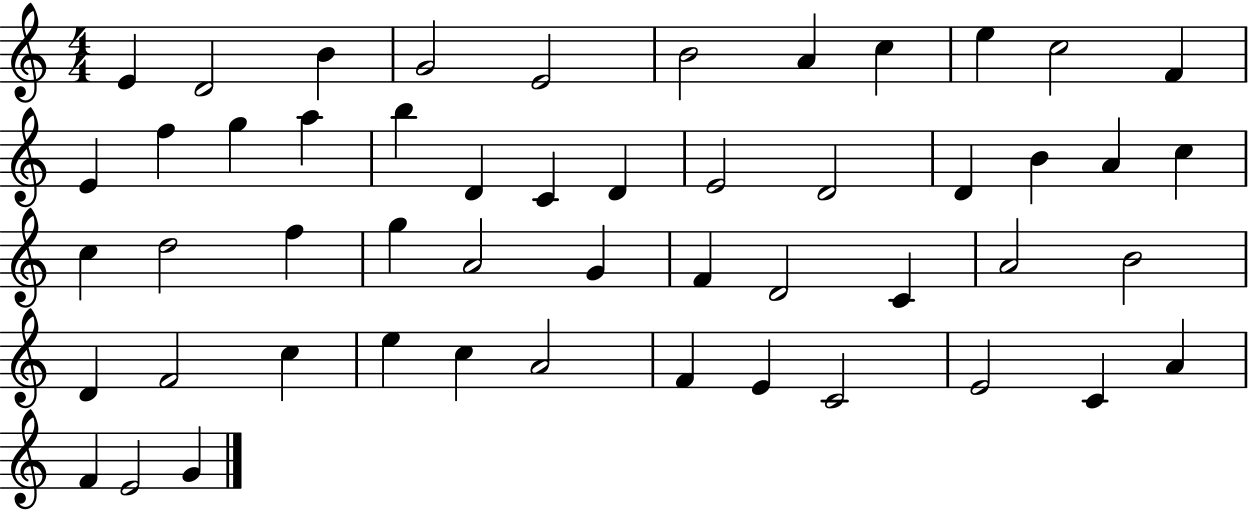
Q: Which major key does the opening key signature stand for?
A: C major